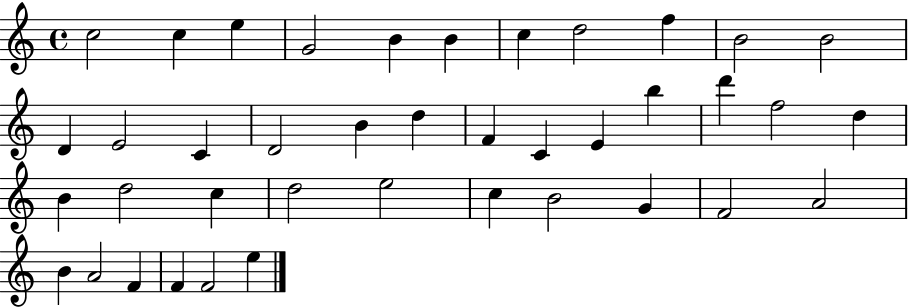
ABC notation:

X:1
T:
M:C
L:1/8
K:C
c4 c2 e2 | G4 B2 B2 | c2 d4 f2 | B4 B4 |
D2 E4 C2 | D4 B2 d2 | F2 C2 E2 b2 | d'2 f4 d2 |
B2 d4 c2 | d4 e4 | c2 B4 G2 | F4 A4 |
B2 A4 F2 | F2 F4 e2 |]